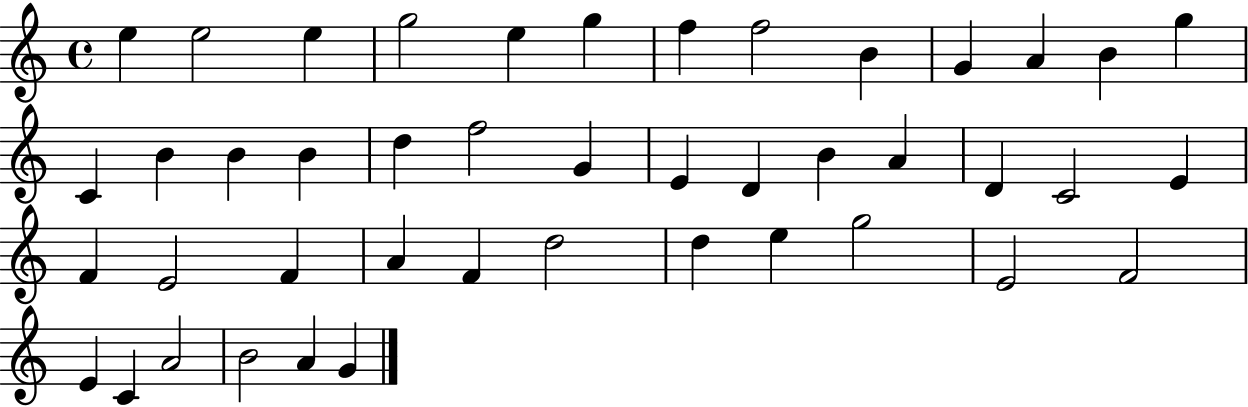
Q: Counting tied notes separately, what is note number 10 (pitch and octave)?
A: G4